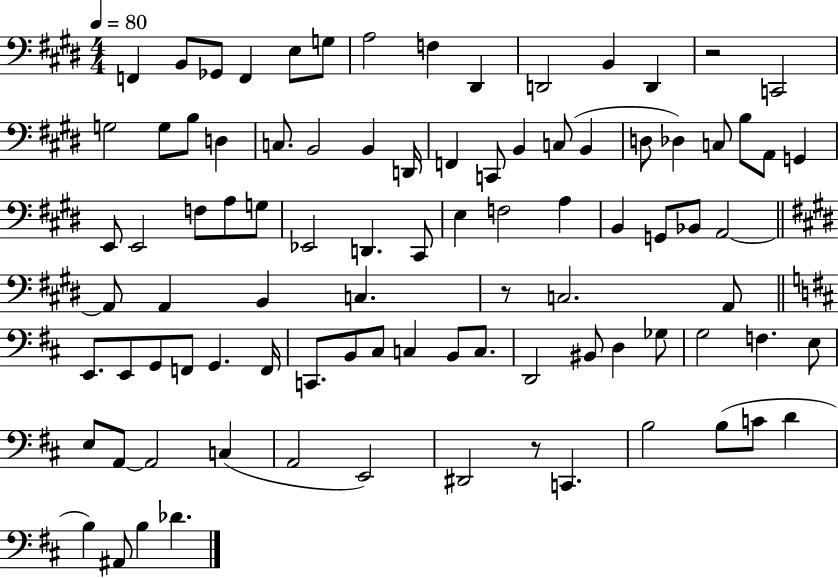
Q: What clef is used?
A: bass